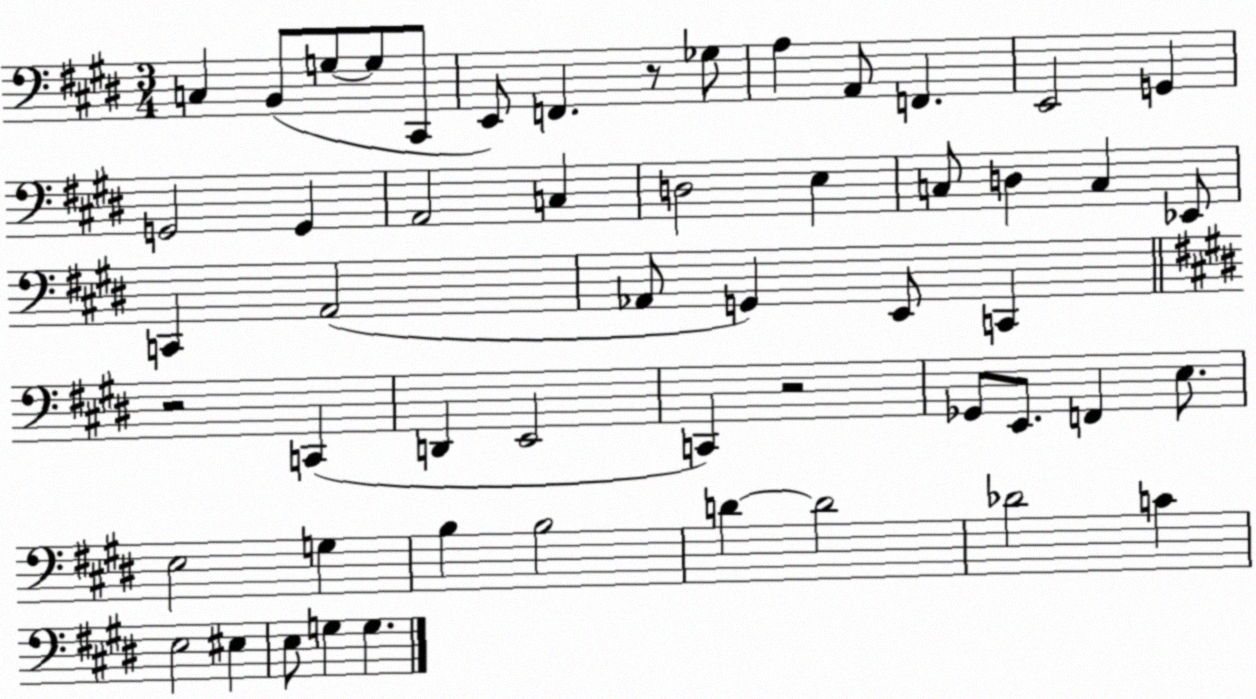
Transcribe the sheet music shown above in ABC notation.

X:1
T:
M:3/4
L:1/8
K:E clef=bass
=C,2 (B,, =G,- =G, ^C,, | E,,) =F,,3 z _G, | A,2 A,, =F,,3 | E,,4 =G,,2 |
=G,,4 =G,,2 | A,,4 =C,2 | =D,4 E,2 | =C, =D,2 =C,2 _E,, |
=C,,2 (A,,4 | _A,, =G,,2) E,, =C,,2 ||
K:E clef=bass
z4 (=C,,2 | =D,,2 E,,4 | =C,,2) z4 | _G,, E,,3/2 =F,,2 E,3/2 |
E,4 =G,2 | B,2 B,4 | =D2- =D4 | _D4 =C2 |
E,4 ^E,2 | E, =G,2 =G,3 |]